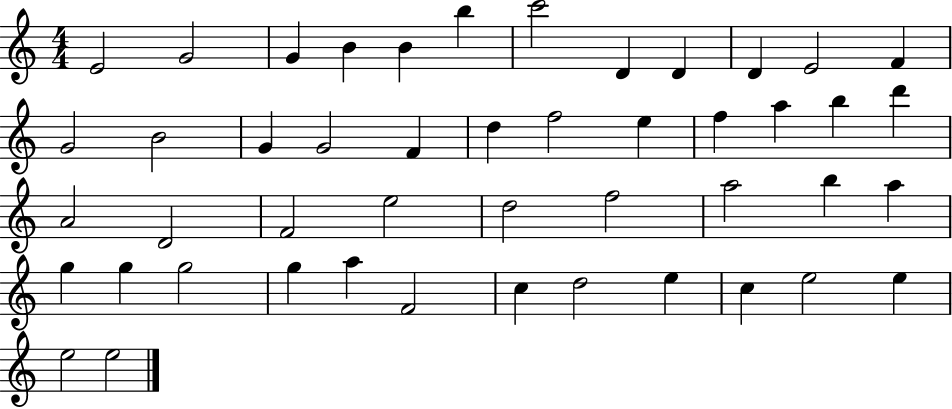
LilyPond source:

{
  \clef treble
  \numericTimeSignature
  \time 4/4
  \key c \major
  e'2 g'2 | g'4 b'4 b'4 b''4 | c'''2 d'4 d'4 | d'4 e'2 f'4 | \break g'2 b'2 | g'4 g'2 f'4 | d''4 f''2 e''4 | f''4 a''4 b''4 d'''4 | \break a'2 d'2 | f'2 e''2 | d''2 f''2 | a''2 b''4 a''4 | \break g''4 g''4 g''2 | g''4 a''4 f'2 | c''4 d''2 e''4 | c''4 e''2 e''4 | \break e''2 e''2 | \bar "|."
}